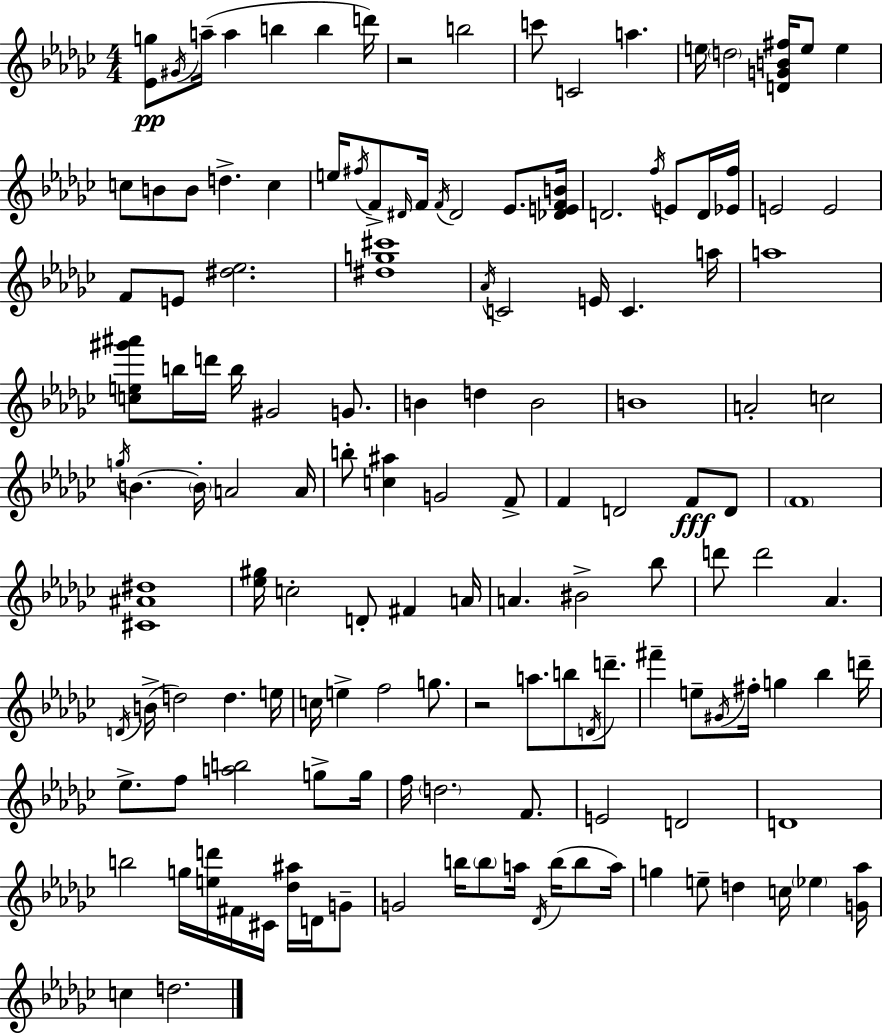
[Eb4,G5]/e {G#4/s} A5/s A5/q B5/q B5/q D6/s R/h B5/h C6/e C4/h A5/q. E5/s D5/h [D4,G4,B4,F#5]/s E5/e E5/q C5/e B4/e B4/e D5/q. C5/q E5/s {F#5/s} F4/e {D#4/s} F4/s {F4/s} D#4/h Eb4/e. [Db4,E4,F4,B4]/s D4/h. {F5/s} E4/e D4/s [Eb4,F5]/s E4/h E4/h F4/e E4/e [D#5,Eb5]/h. [D#5,G5,C#6]/w {Ab4/s} C4/h E4/s C4/q. A5/s A5/w [C5,E5,G#6,A#6]/e B5/s D6/s B5/s G#4/h G4/e. B4/q D5/q B4/h B4/w A4/h C5/h {G5/s} B4/q. B4/s A4/h A4/s B5/e [C5,A#5]/q G4/h F4/e F4/q D4/h F4/e D4/e F4/w [C#4,A#4,D#5]/w [Eb5,G#5]/s C5/h D4/e F#4/q A4/s A4/q. B#4/h Bb5/e D6/e D6/h Ab4/q. {D4/s} B4/s D5/h D5/q. E5/s C5/s E5/q F5/h G5/e. R/h A5/e. B5/e {D4/s} D6/e. F#6/q E5/e {G#4/s} F#5/s G5/q Bb5/q D6/s Eb5/e. F5/e [A5,B5]/h G5/e G5/s F5/s D5/h. F4/e. E4/h D4/h D4/w B5/h G5/s [E5,D6]/s F#4/s C#4/s [Db5,A#5]/s D4/s G4/e G4/h B5/s B5/e A5/s {Db4/s} B5/s B5/e A5/s G5/q E5/e D5/q C5/s Eb5/q [G4,Ab5]/s C5/q D5/h.